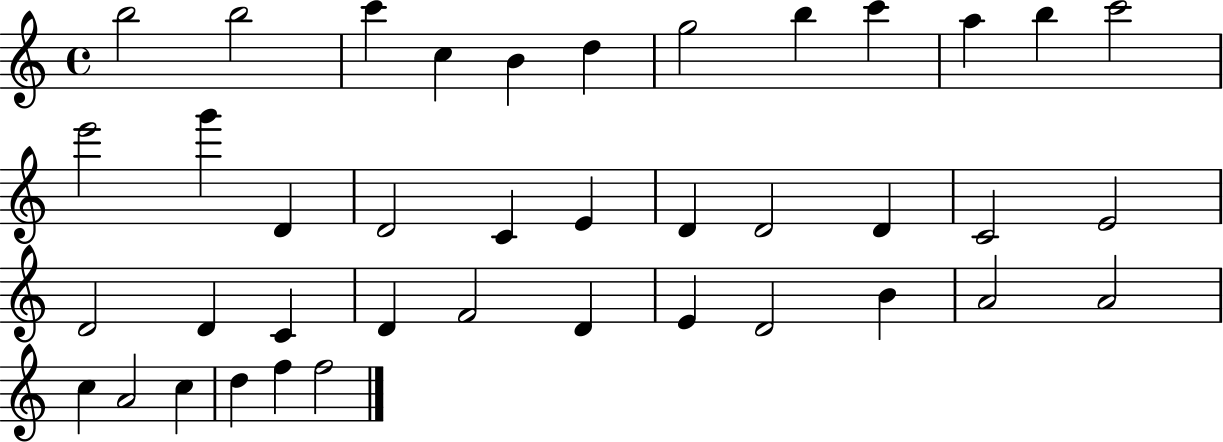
B5/h B5/h C6/q C5/q B4/q D5/q G5/h B5/q C6/q A5/q B5/q C6/h E6/h G6/q D4/q D4/h C4/q E4/q D4/q D4/h D4/q C4/h E4/h D4/h D4/q C4/q D4/q F4/h D4/q E4/q D4/h B4/q A4/h A4/h C5/q A4/h C5/q D5/q F5/q F5/h